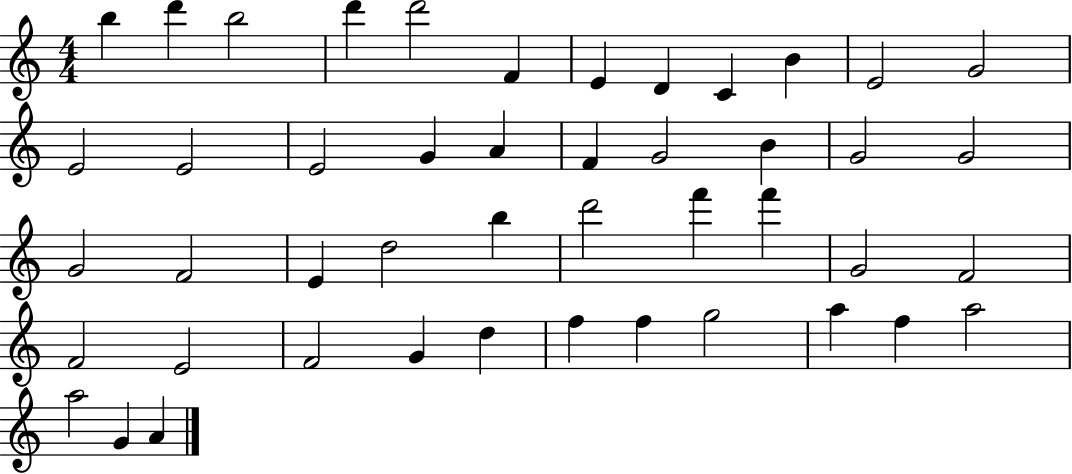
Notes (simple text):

B5/q D6/q B5/h D6/q D6/h F4/q E4/q D4/q C4/q B4/q E4/h G4/h E4/h E4/h E4/h G4/q A4/q F4/q G4/h B4/q G4/h G4/h G4/h F4/h E4/q D5/h B5/q D6/h F6/q F6/q G4/h F4/h F4/h E4/h F4/h G4/q D5/q F5/q F5/q G5/h A5/q F5/q A5/h A5/h G4/q A4/q